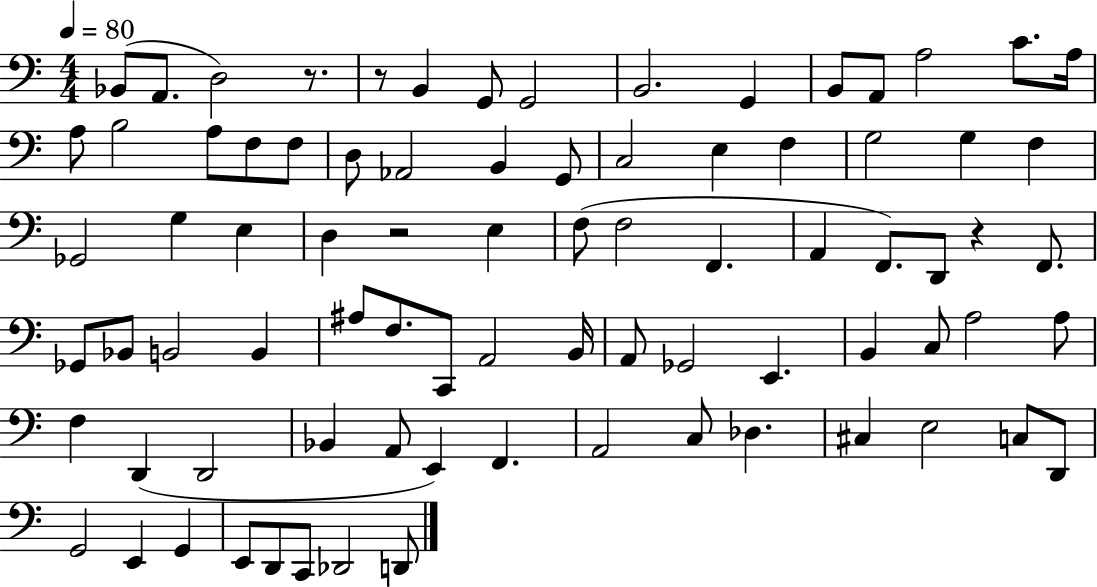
Bb2/e A2/e. D3/h R/e. R/e B2/q G2/e G2/h B2/h. G2/q B2/e A2/e A3/h C4/e. A3/s A3/e B3/h A3/e F3/e F3/e D3/e Ab2/h B2/q G2/e C3/h E3/q F3/q G3/h G3/q F3/q Gb2/h G3/q E3/q D3/q R/h E3/q F3/e F3/h F2/q. A2/q F2/e. D2/e R/q F2/e. Gb2/e Bb2/e B2/h B2/q A#3/e F3/e. C2/e A2/h B2/s A2/e Gb2/h E2/q. B2/q C3/e A3/h A3/e F3/q D2/q D2/h Bb2/q A2/e E2/q F2/q. A2/h C3/e Db3/q. C#3/q E3/h C3/e D2/e G2/h E2/q G2/q E2/e D2/e C2/e Db2/h D2/e